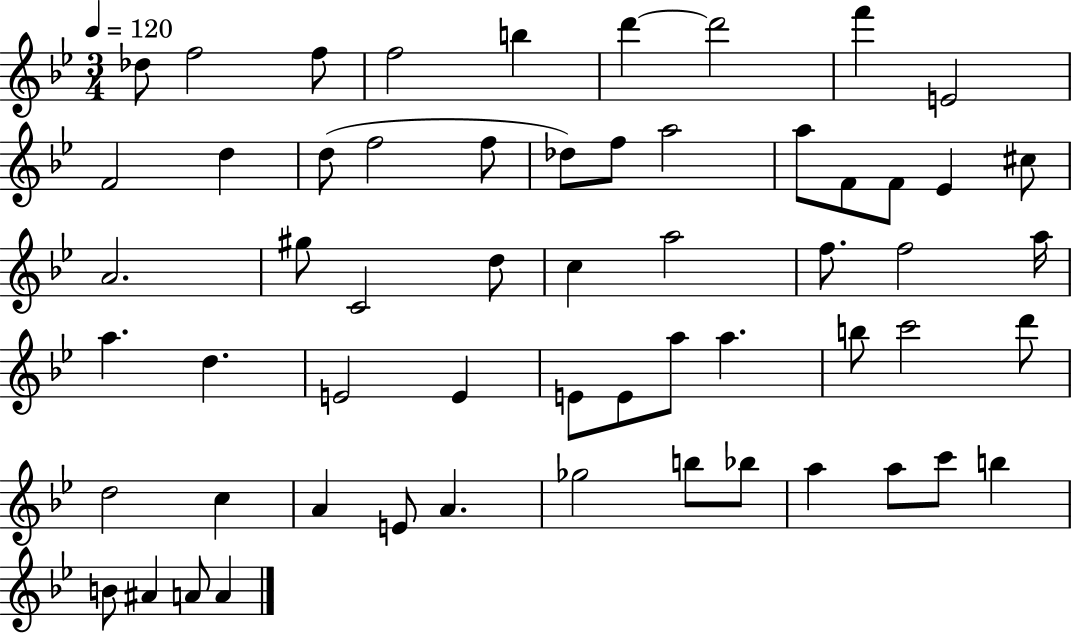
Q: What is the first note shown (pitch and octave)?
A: Db5